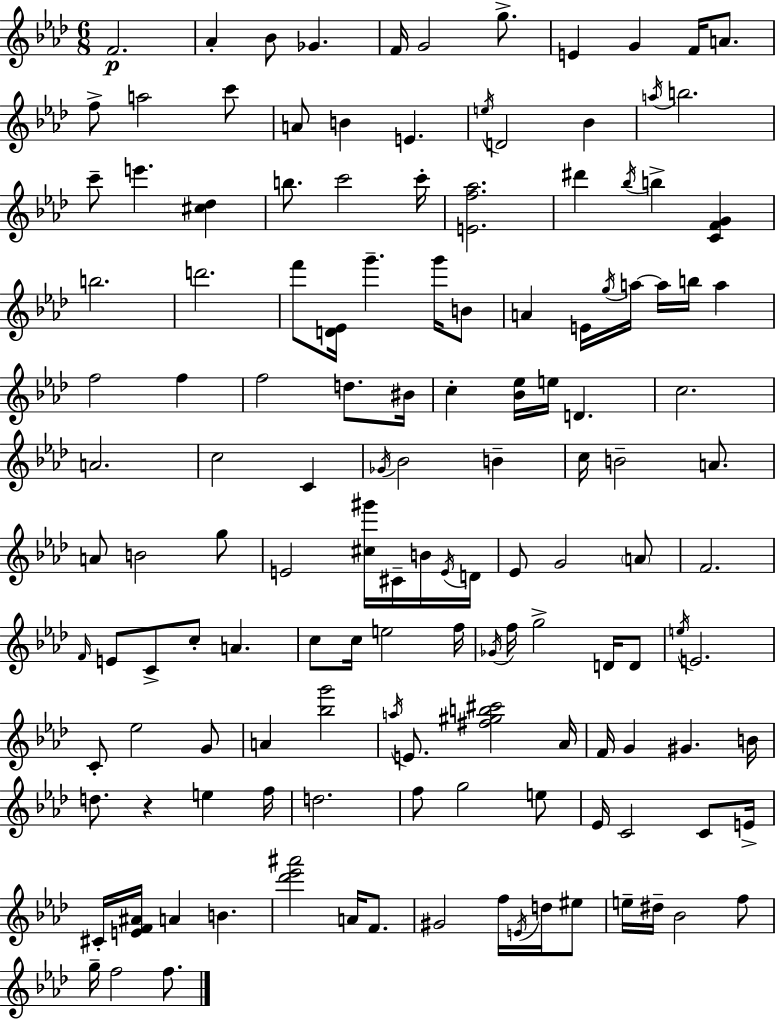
X:1
T:
M:6/8
L:1/8
K:Fm
!p!F6 | .A2 B _G3 | F/2 G4 !accent!g3/2 | =E2 G2 F/2 =A3/2 |
!accent!f =a4 c' | =A =B2 =E3 | {/=e/2} =D4 B2 | {/=a/2} =b6 |
!tenuto!c' =e'3 [^cd]2 | =b3/2 c'4 .c'/2 | [=Efa]6 | ^d'2 {/b/2} !accent!=b2 [CFG]2 |
=b6 | =d'6 | f' [=DE]/2 !tenuto!g'3 g'/2 =B | =A2 =E/2 {/g/2} =a/2- =a/2 =b/2 =a2 |
f4 f2 | f4 =d3/2 ^B/2 | .c2 [Be]/2 =e/2 =D3 | c6 |
=A6 | c4 C2 | {/_G/2} B4 !tenuto!=B2 | c/2 !tenuto!=B4 =A3/2 |
=A =B4 g | =E4 [^c^g']/2 !tenuto!^C/2 =B/2 {/=E/2} =D/2 | E G4 =A | F6 |
{F/2} =E !accent!C .c =A3 | c c/2 =e4 f/2 | {/_G/2} f/2 !accent!=g4 =D/2 =D | {/=e/2} =E6 |
.C e4 G | =A2 [bg']4 | {/=a/2} =E3/2 [^f^g=b^c']4 _A/2 | F/2 G2 ^G3 =B/2 |
=d3/2 z2 =e2 f/2 | =d6 | f g4 =e | E/2 C4 C !accent!=E/2 |
.^C/2 [=EF^A]/2 =A2 =B3 | [d'e'^a']4 =A/2 F3/2 | ^G4 f/2 {/=E/2} =d/2 ^e | !tenuto!=e/2 !tenuto!^d/2 B4 f |
!tenuto!g/2 f4 f3/2 |]